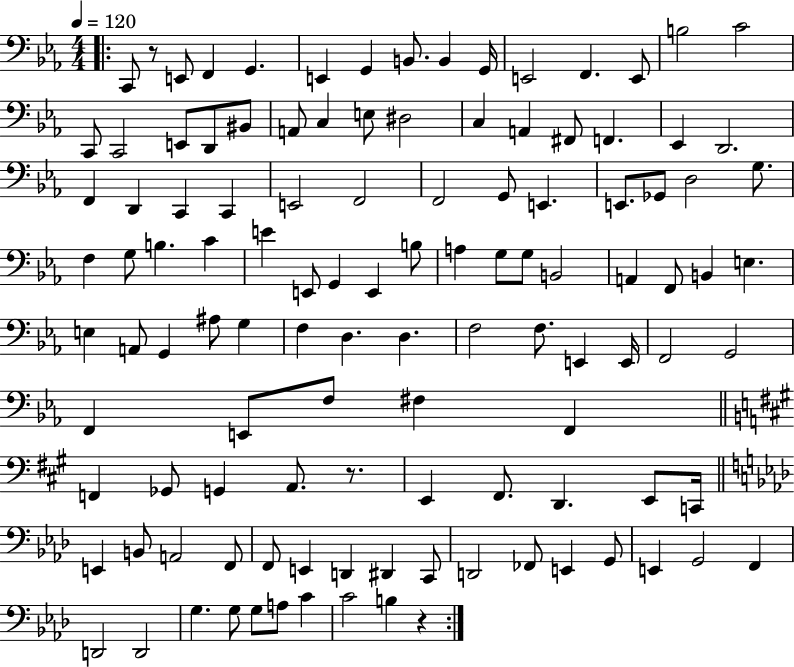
C2/e R/e E2/e F2/q G2/q. E2/q G2/q B2/e. B2/q G2/s E2/h F2/q. E2/e B3/h C4/h C2/e C2/h E2/e D2/e B#2/e A2/e C3/q E3/e D#3/h C3/q A2/q F#2/e F2/q. Eb2/q D2/h. F2/q D2/q C2/q C2/q E2/h F2/h F2/h G2/e E2/q. E2/e. Gb2/e D3/h G3/e. F3/q G3/e B3/q. C4/q E4/q E2/e G2/q E2/q B3/e A3/q G3/e G3/e B2/h A2/q F2/e B2/q E3/q. E3/q A2/e G2/q A#3/e G3/q F3/q D3/q. D3/q. F3/h F3/e. E2/q E2/s F2/h G2/h F2/q E2/e F3/e F#3/q F2/q F2/q Gb2/e G2/q A2/e. R/e. E2/q F#2/e. D2/q. E2/e C2/s E2/q B2/e A2/h F2/e F2/e E2/q D2/q D#2/q C2/e D2/h Fb2/e E2/q G2/e E2/q G2/h F2/q D2/h D2/h G3/q. G3/e G3/e A3/e C4/q C4/h B3/q R/q